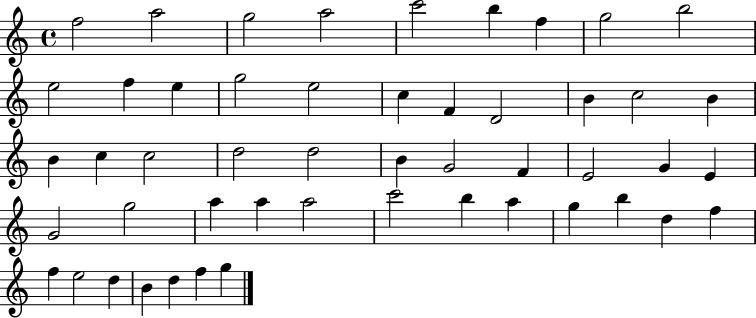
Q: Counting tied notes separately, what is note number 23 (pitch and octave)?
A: C5